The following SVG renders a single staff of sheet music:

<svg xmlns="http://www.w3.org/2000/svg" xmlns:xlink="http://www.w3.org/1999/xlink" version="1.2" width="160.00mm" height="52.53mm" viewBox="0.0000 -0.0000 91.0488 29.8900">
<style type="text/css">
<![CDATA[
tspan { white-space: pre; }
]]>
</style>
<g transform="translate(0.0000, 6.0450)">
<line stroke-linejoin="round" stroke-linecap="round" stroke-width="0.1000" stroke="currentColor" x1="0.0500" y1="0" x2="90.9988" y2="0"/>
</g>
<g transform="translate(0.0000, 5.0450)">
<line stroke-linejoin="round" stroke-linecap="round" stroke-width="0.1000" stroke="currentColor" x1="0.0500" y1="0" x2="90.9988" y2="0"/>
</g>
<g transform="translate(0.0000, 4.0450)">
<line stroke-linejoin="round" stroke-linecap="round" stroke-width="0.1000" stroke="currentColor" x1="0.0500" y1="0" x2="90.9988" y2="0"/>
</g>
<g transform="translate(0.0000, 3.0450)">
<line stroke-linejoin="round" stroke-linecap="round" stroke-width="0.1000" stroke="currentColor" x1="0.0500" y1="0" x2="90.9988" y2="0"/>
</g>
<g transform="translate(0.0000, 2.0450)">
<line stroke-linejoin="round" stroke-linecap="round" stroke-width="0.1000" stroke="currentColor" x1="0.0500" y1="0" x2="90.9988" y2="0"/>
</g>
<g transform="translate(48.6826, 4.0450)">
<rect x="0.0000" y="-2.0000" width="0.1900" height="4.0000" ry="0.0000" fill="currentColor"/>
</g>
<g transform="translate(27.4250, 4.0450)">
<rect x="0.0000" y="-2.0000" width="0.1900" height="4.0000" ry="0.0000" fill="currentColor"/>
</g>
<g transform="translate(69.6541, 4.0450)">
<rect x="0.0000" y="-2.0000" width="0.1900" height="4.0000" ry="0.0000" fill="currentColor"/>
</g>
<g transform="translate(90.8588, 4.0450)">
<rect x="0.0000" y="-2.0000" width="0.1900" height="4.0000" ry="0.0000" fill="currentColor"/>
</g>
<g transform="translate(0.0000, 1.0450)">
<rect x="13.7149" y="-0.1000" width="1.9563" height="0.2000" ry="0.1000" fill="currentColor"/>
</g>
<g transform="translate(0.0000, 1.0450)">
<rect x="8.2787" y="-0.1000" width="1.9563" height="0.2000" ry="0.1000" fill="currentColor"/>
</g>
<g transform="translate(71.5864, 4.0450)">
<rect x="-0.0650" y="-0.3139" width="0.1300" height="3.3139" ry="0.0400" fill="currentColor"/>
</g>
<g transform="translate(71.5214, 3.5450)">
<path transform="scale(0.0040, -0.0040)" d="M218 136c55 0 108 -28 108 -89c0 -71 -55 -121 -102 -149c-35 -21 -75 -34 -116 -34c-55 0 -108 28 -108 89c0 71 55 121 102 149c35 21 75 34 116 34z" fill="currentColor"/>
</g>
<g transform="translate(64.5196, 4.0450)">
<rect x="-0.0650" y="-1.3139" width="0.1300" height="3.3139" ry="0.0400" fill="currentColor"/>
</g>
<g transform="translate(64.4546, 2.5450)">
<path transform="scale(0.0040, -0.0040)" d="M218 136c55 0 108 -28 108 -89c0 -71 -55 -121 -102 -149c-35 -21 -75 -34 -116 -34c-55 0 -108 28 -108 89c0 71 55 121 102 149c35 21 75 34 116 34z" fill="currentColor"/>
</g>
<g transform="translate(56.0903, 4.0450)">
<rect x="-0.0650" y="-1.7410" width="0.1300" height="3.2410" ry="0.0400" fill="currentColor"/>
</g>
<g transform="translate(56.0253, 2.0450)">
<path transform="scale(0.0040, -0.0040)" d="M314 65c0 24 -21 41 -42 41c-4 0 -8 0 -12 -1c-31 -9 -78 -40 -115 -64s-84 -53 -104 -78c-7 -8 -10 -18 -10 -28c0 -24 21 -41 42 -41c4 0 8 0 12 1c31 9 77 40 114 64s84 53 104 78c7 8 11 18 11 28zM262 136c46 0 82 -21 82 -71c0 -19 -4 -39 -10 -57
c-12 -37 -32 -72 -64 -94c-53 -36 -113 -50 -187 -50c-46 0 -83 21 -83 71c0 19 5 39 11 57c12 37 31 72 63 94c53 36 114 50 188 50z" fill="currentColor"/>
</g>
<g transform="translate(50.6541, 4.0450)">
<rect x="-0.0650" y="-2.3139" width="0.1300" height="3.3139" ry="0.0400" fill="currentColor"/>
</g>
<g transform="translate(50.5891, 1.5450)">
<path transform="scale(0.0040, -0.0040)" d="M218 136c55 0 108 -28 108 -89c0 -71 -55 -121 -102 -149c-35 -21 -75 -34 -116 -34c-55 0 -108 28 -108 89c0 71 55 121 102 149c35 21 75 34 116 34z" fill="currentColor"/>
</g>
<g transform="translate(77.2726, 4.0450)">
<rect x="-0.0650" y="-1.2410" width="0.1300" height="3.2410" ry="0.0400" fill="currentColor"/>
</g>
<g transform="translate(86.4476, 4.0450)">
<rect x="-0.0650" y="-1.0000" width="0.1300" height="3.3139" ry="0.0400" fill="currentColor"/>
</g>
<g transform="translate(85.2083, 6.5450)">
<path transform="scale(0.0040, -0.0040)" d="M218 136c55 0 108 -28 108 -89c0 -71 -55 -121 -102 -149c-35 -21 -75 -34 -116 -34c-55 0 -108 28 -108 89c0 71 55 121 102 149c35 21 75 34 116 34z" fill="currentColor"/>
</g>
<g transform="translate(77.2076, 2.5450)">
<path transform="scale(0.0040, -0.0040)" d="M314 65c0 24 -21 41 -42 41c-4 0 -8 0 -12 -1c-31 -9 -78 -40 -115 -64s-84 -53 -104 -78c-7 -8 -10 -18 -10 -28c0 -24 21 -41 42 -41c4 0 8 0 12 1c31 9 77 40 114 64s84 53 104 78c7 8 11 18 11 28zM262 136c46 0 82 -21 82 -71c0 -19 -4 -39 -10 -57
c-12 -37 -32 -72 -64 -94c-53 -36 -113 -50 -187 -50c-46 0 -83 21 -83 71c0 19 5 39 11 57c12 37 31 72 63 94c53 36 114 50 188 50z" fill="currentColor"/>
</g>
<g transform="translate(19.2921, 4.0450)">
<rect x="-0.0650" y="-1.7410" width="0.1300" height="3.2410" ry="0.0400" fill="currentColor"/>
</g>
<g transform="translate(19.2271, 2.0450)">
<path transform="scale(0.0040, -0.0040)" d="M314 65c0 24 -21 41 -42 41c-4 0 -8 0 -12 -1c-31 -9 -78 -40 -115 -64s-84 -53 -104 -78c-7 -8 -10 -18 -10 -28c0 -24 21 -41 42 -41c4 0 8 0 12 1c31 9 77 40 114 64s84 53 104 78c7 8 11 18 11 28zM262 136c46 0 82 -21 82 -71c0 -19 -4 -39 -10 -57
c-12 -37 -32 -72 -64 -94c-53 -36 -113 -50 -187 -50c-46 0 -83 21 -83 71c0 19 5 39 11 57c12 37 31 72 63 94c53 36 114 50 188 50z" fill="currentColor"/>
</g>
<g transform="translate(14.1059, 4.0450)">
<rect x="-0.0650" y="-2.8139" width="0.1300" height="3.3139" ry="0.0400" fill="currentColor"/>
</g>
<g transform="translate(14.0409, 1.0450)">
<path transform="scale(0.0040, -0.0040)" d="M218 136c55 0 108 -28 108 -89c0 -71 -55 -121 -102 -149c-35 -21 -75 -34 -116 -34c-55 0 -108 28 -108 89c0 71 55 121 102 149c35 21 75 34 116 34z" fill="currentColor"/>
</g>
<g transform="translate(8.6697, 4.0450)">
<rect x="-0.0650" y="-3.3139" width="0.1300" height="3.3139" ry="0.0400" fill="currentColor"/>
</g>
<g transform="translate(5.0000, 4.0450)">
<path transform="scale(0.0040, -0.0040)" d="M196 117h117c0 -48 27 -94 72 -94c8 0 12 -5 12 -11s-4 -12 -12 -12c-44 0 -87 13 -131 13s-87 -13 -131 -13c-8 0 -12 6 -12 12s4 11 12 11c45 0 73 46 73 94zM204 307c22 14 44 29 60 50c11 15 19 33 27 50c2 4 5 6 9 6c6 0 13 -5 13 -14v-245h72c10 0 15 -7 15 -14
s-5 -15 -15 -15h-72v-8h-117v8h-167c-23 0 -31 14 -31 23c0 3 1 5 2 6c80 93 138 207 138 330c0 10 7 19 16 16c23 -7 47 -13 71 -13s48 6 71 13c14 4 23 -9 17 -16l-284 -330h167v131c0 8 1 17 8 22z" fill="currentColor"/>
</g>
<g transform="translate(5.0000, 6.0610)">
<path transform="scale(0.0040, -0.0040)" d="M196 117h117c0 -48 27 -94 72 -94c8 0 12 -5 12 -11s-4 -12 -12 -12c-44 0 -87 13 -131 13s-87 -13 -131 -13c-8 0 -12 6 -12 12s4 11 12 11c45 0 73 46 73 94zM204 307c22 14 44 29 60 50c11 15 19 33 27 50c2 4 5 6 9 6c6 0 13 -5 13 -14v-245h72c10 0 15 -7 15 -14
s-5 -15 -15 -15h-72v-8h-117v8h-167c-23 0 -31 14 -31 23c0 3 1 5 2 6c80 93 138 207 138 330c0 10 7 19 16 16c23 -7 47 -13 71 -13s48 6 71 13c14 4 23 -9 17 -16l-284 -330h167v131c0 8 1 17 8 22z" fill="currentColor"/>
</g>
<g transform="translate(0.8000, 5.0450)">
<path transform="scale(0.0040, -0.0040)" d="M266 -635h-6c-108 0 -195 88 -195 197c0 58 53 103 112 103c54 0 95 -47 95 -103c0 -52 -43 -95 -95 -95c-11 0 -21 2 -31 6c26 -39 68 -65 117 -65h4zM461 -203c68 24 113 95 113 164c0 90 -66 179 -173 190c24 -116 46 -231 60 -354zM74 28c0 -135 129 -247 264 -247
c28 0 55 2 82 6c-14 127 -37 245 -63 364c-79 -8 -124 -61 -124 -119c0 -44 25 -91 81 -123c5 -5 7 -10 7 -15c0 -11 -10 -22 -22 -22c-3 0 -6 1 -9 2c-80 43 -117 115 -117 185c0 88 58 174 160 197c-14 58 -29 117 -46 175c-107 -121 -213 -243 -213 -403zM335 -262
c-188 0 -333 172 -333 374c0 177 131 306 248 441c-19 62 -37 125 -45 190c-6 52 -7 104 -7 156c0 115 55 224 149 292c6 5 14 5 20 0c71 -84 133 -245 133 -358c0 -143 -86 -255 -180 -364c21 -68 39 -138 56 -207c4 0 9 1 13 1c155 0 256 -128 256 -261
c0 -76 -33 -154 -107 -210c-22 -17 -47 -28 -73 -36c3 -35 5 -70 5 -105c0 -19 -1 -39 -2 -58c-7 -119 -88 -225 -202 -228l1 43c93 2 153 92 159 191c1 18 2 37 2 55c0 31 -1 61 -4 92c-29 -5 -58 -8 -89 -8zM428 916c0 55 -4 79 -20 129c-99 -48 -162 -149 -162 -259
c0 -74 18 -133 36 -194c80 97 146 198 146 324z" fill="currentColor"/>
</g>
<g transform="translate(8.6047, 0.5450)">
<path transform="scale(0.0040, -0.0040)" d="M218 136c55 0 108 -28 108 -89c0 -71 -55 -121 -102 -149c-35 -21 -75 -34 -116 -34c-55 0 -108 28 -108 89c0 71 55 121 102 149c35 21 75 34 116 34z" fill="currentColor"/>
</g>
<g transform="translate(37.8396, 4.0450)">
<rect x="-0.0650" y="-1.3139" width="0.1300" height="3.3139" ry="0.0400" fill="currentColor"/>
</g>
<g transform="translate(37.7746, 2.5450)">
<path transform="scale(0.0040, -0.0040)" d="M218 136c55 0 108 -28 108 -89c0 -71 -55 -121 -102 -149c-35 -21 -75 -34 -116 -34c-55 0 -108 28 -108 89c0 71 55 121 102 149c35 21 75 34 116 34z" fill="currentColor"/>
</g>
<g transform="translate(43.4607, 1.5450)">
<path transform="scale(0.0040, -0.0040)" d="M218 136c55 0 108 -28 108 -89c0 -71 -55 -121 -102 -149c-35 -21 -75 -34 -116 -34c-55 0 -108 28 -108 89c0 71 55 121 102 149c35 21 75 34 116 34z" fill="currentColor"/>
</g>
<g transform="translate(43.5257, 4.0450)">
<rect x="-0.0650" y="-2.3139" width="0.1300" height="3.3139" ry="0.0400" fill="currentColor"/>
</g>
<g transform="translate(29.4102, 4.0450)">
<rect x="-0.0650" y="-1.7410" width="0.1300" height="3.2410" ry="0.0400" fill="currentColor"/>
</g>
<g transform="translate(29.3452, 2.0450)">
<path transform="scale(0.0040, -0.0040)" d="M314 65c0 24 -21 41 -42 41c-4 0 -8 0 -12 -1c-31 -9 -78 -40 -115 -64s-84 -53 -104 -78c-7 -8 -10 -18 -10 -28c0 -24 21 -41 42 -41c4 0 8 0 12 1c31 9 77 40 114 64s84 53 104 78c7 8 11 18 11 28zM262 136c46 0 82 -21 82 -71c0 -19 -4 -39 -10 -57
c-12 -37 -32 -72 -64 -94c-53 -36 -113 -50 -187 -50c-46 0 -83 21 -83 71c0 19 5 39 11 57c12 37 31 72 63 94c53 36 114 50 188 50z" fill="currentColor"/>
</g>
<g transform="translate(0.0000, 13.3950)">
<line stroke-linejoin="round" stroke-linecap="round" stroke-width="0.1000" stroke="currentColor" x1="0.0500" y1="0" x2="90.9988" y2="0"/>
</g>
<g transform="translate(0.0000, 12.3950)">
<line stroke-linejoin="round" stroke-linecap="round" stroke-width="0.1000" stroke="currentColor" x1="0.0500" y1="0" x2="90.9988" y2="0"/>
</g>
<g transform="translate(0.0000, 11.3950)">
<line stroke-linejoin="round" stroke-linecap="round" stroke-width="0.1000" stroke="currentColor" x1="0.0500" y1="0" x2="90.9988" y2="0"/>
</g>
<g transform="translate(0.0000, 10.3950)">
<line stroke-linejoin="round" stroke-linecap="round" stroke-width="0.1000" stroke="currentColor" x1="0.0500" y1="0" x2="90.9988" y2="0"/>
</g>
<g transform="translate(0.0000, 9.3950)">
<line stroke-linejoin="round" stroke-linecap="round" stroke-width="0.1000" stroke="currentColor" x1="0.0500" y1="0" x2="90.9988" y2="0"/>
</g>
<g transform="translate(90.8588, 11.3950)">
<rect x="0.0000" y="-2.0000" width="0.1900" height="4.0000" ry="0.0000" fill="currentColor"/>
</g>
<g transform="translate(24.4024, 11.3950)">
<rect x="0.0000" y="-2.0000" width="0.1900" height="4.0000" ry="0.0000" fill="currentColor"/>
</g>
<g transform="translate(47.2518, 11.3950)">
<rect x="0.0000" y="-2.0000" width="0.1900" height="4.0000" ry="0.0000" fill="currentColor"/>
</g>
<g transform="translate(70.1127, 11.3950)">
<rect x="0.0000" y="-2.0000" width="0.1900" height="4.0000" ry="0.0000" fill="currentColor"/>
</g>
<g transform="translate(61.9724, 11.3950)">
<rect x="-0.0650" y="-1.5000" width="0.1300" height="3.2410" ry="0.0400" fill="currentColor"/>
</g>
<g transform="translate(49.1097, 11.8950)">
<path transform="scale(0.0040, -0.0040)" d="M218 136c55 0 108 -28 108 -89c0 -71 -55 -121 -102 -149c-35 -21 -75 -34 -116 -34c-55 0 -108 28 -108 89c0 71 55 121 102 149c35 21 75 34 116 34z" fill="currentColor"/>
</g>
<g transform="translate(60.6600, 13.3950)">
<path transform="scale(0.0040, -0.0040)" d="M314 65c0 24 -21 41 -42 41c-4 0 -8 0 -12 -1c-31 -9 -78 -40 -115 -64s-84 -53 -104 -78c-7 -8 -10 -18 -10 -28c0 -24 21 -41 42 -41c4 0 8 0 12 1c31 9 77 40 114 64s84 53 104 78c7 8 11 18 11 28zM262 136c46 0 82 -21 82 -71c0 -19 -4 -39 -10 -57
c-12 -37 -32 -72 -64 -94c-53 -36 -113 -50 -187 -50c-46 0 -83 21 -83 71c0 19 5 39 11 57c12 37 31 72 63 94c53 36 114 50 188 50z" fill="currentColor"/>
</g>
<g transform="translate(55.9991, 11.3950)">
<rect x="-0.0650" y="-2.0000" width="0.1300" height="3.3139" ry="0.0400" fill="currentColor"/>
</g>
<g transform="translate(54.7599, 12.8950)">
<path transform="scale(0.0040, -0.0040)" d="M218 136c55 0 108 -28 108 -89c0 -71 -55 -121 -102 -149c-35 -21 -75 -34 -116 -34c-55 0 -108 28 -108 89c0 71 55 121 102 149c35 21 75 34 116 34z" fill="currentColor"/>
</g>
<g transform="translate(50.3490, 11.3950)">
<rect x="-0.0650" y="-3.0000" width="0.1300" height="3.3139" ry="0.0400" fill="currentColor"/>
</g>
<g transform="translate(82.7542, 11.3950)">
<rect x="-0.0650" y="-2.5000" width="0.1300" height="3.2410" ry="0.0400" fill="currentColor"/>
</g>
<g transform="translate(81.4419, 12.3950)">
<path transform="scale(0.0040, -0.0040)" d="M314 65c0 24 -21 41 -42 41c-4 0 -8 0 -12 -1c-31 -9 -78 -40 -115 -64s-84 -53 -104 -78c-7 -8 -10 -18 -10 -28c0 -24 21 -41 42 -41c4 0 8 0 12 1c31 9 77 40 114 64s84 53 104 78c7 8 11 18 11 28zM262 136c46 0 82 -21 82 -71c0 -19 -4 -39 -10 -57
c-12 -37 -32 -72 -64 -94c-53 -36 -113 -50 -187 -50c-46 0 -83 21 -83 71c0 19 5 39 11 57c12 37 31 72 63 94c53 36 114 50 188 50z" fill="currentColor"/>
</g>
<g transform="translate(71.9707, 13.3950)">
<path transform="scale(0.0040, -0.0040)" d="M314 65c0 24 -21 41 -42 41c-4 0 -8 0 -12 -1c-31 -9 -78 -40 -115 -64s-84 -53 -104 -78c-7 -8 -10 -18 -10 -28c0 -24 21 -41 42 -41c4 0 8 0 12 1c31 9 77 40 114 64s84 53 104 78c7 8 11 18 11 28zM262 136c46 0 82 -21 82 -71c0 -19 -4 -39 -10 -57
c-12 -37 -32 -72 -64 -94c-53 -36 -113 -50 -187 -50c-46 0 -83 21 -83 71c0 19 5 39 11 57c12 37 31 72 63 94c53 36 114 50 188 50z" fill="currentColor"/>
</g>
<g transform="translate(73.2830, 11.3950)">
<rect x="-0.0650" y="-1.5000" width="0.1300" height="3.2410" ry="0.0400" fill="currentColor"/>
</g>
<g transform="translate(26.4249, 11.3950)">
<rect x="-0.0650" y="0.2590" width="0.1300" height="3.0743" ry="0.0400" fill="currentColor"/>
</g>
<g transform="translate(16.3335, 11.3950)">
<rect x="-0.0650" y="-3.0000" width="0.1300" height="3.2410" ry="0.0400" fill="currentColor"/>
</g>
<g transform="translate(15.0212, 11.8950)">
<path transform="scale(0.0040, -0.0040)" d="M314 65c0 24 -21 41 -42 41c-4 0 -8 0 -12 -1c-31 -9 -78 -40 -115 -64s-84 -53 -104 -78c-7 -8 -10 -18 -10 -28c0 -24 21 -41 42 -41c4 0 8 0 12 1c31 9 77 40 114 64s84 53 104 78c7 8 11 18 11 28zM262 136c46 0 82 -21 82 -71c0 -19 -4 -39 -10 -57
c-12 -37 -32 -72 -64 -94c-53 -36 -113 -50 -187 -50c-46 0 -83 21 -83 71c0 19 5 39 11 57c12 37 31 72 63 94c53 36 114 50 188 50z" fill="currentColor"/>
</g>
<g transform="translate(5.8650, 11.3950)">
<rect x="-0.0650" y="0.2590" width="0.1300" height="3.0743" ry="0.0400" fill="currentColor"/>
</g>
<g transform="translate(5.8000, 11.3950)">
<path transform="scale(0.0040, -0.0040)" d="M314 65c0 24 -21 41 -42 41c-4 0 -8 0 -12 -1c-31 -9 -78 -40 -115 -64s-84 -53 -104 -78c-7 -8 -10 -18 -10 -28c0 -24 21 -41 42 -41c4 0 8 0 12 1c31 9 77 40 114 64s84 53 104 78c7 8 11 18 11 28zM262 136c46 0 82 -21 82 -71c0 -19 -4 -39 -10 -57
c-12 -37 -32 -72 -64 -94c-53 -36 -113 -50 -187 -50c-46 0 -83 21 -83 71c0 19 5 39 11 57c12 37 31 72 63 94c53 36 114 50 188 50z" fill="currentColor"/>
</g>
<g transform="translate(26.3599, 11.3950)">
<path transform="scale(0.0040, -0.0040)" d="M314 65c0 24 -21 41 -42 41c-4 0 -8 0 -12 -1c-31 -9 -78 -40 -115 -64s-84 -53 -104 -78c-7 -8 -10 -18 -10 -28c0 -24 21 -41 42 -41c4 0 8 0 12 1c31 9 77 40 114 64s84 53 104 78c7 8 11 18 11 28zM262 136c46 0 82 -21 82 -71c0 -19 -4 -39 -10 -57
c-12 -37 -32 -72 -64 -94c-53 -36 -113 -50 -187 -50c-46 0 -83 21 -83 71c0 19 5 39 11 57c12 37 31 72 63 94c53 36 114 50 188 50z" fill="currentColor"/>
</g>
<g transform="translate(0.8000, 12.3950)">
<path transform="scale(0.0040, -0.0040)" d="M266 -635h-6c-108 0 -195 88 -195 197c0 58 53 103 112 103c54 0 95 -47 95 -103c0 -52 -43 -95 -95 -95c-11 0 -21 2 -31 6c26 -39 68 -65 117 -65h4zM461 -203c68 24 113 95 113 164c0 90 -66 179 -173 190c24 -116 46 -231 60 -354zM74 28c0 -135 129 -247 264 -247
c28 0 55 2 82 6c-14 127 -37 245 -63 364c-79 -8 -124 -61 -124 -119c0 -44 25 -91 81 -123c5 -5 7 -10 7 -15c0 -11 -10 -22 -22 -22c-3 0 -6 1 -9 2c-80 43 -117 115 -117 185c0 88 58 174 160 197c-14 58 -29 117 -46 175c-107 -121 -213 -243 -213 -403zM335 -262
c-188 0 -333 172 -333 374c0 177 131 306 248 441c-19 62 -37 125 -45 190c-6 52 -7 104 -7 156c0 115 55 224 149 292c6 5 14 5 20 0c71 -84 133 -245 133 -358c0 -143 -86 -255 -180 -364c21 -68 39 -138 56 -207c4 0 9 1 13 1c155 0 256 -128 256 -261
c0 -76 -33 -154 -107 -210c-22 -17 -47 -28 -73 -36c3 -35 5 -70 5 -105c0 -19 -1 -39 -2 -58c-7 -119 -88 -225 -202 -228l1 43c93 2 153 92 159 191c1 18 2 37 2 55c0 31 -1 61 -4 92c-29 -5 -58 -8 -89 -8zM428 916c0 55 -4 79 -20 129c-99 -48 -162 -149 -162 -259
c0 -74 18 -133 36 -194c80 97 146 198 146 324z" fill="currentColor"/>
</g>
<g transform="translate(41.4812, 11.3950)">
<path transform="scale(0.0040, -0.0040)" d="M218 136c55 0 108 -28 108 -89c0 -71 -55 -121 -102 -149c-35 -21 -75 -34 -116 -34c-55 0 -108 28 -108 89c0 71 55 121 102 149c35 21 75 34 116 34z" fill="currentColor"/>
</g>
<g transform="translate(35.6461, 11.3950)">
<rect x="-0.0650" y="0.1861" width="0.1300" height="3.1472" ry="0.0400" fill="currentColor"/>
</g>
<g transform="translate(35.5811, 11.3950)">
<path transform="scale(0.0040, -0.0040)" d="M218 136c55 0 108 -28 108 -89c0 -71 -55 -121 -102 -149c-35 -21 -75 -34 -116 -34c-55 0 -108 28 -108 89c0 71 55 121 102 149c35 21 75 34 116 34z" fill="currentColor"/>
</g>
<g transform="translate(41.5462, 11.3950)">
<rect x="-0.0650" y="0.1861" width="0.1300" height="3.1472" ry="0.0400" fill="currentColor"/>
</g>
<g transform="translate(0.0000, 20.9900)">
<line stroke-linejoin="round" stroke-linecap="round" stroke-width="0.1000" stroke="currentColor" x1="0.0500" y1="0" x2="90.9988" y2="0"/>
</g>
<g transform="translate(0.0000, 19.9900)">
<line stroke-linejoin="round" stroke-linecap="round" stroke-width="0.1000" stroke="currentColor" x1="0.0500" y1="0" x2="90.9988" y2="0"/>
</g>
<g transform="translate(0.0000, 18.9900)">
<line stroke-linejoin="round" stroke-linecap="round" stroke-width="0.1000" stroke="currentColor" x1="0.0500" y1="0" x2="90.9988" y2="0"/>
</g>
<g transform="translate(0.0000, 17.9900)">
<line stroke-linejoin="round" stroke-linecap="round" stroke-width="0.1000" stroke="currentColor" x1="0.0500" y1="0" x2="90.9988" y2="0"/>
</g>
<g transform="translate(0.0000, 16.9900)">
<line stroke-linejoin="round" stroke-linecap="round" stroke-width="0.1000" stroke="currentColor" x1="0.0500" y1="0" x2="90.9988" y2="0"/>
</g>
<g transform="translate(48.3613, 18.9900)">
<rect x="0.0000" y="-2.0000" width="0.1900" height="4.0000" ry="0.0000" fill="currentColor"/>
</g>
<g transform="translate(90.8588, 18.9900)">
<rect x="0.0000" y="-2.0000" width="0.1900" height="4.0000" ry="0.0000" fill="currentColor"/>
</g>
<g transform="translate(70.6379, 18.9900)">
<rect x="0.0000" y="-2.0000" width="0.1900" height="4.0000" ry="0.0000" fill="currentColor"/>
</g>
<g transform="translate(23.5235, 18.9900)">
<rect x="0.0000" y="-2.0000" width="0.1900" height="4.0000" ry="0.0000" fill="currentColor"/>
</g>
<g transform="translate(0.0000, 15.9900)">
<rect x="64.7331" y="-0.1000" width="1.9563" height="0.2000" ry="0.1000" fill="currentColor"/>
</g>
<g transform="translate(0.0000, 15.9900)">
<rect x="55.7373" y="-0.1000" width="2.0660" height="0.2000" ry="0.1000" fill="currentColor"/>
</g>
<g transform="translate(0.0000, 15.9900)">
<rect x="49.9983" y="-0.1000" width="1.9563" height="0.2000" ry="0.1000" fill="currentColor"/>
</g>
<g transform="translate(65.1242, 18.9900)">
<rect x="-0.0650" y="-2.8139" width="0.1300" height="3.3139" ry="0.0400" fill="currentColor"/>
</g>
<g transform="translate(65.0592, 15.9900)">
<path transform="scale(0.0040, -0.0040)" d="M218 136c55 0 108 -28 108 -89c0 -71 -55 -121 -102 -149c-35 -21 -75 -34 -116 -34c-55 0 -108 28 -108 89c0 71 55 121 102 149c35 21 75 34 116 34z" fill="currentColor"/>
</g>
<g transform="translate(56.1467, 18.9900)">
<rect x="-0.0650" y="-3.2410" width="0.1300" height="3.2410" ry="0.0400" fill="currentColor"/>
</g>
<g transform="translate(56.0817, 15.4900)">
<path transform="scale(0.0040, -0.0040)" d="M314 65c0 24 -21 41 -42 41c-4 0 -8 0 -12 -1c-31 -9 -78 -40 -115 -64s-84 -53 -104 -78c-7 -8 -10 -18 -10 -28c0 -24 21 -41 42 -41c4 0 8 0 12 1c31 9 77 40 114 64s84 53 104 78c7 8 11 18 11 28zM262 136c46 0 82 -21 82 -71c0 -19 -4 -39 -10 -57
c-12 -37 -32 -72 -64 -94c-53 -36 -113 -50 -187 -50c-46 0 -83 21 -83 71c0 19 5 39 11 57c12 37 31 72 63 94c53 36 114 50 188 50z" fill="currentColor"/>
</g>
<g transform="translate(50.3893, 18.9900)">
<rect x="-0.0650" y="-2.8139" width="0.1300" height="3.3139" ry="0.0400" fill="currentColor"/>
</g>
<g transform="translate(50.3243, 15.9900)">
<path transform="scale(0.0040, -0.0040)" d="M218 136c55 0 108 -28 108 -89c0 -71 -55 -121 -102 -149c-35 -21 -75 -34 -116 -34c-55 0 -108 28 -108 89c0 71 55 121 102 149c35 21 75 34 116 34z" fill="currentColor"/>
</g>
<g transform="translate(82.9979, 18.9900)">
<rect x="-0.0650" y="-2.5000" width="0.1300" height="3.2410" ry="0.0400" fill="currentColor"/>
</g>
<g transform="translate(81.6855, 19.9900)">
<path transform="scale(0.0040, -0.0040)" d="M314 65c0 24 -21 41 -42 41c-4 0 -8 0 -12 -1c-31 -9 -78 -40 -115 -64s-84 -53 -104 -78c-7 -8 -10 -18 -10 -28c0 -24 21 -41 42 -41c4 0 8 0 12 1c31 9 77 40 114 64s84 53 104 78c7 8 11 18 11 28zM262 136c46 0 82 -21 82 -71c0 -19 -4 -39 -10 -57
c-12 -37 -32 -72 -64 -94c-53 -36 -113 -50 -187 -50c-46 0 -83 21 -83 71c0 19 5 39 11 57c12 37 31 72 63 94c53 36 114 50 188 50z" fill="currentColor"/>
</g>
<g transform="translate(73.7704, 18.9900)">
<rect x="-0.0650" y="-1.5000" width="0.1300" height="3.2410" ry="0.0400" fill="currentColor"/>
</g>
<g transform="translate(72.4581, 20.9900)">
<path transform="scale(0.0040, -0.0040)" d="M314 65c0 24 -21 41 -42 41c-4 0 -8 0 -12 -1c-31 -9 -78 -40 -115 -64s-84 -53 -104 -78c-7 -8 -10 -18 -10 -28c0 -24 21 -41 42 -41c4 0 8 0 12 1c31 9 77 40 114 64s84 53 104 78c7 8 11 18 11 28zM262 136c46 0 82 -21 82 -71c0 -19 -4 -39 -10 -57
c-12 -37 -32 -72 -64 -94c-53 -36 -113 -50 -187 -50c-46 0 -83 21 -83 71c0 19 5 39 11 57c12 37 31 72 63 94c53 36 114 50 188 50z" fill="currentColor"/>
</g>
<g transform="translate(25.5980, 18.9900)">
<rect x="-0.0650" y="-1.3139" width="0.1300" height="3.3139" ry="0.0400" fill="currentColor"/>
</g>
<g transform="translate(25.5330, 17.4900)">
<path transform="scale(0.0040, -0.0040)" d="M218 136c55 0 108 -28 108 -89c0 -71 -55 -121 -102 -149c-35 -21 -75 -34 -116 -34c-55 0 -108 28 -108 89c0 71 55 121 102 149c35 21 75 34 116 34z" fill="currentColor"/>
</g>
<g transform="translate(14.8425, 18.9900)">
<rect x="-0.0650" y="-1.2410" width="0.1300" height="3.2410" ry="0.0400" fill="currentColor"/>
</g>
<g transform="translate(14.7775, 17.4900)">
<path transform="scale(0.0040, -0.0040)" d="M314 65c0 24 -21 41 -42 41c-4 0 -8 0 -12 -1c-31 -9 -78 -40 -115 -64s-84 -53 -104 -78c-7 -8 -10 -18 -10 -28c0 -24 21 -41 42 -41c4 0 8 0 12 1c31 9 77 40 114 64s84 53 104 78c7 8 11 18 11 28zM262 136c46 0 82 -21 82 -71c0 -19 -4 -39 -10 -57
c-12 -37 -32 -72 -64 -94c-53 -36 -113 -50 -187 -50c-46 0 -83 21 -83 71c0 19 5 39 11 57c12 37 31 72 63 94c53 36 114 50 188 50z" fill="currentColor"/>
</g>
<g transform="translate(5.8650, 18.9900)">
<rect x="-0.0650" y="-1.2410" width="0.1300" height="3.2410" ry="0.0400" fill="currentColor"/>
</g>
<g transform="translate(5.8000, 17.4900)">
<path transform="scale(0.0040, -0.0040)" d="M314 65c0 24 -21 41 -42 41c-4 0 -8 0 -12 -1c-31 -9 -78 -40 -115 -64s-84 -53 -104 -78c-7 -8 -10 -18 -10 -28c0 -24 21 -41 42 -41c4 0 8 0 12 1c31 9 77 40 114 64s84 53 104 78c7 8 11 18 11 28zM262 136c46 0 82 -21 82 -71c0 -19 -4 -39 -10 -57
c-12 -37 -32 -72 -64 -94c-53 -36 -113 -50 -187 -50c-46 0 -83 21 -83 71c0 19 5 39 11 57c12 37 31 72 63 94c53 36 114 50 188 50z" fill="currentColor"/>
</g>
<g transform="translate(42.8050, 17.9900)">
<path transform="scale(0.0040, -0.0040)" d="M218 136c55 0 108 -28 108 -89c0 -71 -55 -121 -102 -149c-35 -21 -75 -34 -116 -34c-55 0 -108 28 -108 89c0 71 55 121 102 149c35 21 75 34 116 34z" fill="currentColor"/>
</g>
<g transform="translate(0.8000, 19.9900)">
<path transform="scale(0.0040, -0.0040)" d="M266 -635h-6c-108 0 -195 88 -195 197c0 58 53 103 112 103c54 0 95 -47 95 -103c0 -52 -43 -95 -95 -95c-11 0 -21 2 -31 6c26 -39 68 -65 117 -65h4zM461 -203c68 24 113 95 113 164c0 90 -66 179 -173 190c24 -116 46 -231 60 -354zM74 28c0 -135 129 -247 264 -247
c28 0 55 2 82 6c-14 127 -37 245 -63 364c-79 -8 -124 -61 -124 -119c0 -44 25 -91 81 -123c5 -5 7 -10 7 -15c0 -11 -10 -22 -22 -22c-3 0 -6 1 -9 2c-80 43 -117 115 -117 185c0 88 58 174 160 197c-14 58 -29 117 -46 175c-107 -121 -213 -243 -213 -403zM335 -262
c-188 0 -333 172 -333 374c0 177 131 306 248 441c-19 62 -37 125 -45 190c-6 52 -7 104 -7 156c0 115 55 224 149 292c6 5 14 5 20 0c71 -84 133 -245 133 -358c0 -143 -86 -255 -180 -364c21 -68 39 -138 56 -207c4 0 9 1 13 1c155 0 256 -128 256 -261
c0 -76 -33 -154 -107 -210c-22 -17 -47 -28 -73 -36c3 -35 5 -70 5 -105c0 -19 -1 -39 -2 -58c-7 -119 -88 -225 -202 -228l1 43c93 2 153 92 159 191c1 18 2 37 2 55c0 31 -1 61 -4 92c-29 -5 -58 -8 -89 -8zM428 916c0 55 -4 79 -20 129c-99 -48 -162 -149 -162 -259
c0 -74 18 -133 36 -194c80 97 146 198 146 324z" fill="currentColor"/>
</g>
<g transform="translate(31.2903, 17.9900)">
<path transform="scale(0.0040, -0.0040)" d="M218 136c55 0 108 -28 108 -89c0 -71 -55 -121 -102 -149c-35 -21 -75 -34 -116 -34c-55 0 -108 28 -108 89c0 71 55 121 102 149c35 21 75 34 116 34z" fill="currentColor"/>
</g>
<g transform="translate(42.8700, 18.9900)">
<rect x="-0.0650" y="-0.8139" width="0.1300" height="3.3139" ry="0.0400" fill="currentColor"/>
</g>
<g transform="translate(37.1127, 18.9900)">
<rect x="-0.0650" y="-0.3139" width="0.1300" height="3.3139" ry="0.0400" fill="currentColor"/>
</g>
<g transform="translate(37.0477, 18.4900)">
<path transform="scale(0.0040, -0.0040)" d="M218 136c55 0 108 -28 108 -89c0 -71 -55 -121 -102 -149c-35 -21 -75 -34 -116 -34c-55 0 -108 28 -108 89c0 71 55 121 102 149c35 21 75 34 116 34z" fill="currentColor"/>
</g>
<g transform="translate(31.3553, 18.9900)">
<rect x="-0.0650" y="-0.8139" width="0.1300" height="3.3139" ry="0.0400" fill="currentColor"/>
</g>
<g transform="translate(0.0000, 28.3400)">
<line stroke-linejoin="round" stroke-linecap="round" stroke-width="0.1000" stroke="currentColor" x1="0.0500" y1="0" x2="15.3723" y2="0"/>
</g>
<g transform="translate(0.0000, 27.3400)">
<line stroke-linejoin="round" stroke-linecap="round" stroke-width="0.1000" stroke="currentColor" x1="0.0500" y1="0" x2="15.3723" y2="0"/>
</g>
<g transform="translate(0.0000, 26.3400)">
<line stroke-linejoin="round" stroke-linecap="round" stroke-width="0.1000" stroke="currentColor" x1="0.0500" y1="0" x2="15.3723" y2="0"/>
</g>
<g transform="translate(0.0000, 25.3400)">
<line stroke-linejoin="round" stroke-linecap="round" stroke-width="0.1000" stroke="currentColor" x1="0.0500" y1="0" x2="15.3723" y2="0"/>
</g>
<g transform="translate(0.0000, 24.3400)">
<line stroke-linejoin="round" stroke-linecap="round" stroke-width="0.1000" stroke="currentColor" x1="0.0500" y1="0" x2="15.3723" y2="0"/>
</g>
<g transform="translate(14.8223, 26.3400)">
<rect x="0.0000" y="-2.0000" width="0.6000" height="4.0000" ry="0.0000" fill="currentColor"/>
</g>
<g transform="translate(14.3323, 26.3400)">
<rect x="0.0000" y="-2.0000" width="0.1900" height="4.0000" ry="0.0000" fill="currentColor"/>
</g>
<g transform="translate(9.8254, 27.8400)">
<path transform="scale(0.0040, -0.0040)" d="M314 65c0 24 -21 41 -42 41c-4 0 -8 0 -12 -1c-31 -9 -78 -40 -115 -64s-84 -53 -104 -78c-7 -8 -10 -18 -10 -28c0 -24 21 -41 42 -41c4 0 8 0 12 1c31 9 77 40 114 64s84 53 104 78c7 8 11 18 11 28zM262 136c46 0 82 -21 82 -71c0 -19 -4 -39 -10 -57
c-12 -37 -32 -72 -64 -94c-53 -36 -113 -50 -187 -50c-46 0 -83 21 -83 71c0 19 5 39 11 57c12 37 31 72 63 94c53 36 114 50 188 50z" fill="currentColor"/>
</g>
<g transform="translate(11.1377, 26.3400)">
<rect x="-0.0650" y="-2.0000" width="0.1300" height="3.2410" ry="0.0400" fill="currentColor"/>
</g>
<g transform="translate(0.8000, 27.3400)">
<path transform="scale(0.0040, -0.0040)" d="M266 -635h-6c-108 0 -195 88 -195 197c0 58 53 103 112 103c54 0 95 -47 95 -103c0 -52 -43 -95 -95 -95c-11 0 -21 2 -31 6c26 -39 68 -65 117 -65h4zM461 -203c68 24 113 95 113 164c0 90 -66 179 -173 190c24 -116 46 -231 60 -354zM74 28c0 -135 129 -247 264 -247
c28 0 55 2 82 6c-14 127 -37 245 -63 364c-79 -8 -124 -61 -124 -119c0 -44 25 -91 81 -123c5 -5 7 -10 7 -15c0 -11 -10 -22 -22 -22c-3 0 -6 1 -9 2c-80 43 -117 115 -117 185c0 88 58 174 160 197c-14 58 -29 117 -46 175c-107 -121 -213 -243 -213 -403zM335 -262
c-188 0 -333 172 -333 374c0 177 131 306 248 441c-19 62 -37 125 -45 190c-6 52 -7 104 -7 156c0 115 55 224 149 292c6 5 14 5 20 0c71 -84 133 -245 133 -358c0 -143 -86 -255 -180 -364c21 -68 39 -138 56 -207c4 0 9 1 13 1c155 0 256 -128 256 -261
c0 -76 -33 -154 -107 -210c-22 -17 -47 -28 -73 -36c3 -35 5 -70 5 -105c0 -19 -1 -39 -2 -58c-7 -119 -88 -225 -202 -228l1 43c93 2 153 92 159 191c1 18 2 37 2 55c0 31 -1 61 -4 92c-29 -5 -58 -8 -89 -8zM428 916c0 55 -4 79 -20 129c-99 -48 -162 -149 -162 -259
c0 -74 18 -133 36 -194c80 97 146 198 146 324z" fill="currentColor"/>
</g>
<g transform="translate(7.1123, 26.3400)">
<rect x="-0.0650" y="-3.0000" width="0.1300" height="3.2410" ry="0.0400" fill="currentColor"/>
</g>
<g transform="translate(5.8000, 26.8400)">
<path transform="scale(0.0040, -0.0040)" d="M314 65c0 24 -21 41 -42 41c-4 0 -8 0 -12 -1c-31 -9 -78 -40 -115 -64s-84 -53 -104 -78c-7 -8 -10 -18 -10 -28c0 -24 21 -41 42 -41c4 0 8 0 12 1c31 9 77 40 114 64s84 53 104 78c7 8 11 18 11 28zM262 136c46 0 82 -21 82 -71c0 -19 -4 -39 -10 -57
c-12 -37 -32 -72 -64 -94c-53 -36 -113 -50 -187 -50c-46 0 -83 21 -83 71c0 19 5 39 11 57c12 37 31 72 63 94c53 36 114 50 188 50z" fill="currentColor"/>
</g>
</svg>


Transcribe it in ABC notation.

X:1
T:
M:4/4
L:1/8
K:C
b2 a2 f4 | f4 e2 g2 | g2 f4 e2 | c2 e4 D2 |
B4 A4 | B4 B2 B2 | A2 F2 E4 | E4 G4 |
e4 e4 | e2 d2 c2 d2 | a2 b4 a2 | E4 G4 |
A4 F4 |]